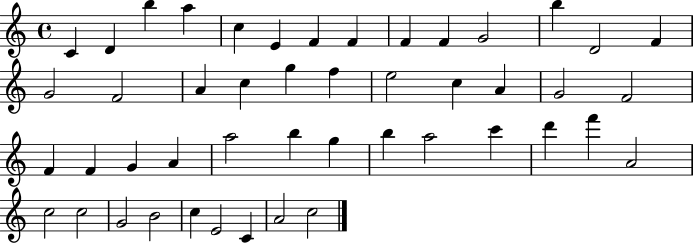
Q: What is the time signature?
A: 4/4